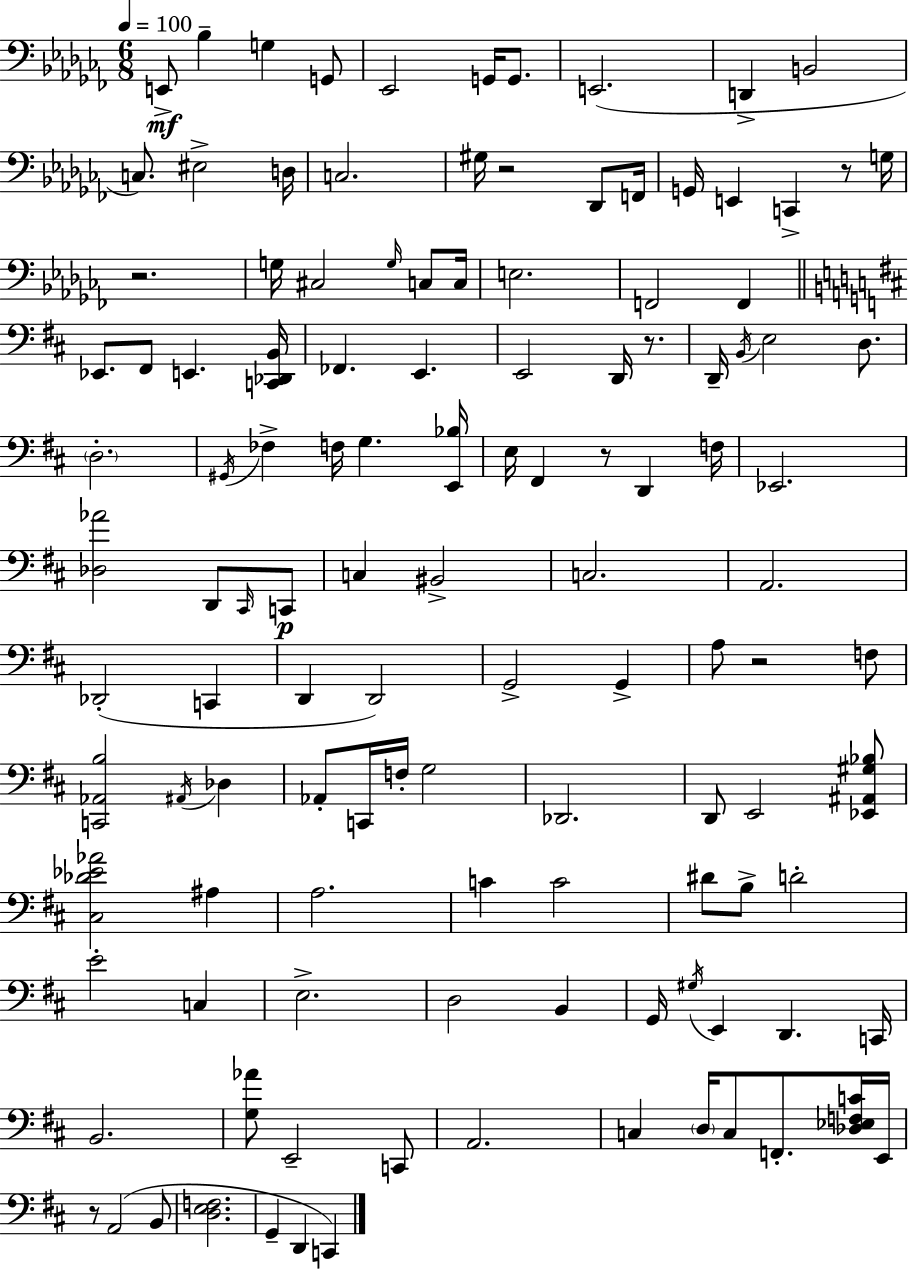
E2/e Bb3/q G3/q G2/e Eb2/h G2/s G2/e. E2/h. D2/q B2/h C3/e. E#3/h D3/s C3/h. G#3/s R/h Db2/e F2/s G2/s E2/q C2/q R/e G3/s R/h. G3/s C#3/h {G3/s} C3/e C3/s E3/h. F2/h F2/q Eb2/e. F#2/e E2/q. [C2,Db2,B2]/s Fb2/q. E2/q. E2/h D2/s R/e. D2/s {B2/s} E3/h D3/e. D3/h. {G#2/s} Fb3/q F3/s G3/q. [E2,Bb3]/s E3/s F#2/q R/e D2/q F3/s Eb2/h. [Db3,Ab4]/h D2/e {C#2/s} C2/e C3/q B#2/h C3/h. A2/h. Db2/h C2/q D2/q D2/h G2/h G2/q A3/e R/h F3/e [C2,Ab2,B3]/h {A#2/s} Db3/q Ab2/e C2/s F3/s G3/h Db2/h. D2/e E2/h [Eb2,A#2,G#3,Bb3]/e [C#3,Db4,Eb4,Ab4]/h A#3/q A3/h. C4/q C4/h D#4/e B3/e D4/h E4/h C3/q E3/h. D3/h B2/q G2/s {G#3/s} E2/q D2/q. C2/s B2/h. [G3,Ab4]/e E2/h C2/e A2/h. C3/q D3/s C3/e F2/e. [Db3,Eb3,F3,C4]/s E2/s R/e A2/h B2/e [D3,E3,F3]/h. G2/q D2/q C2/q